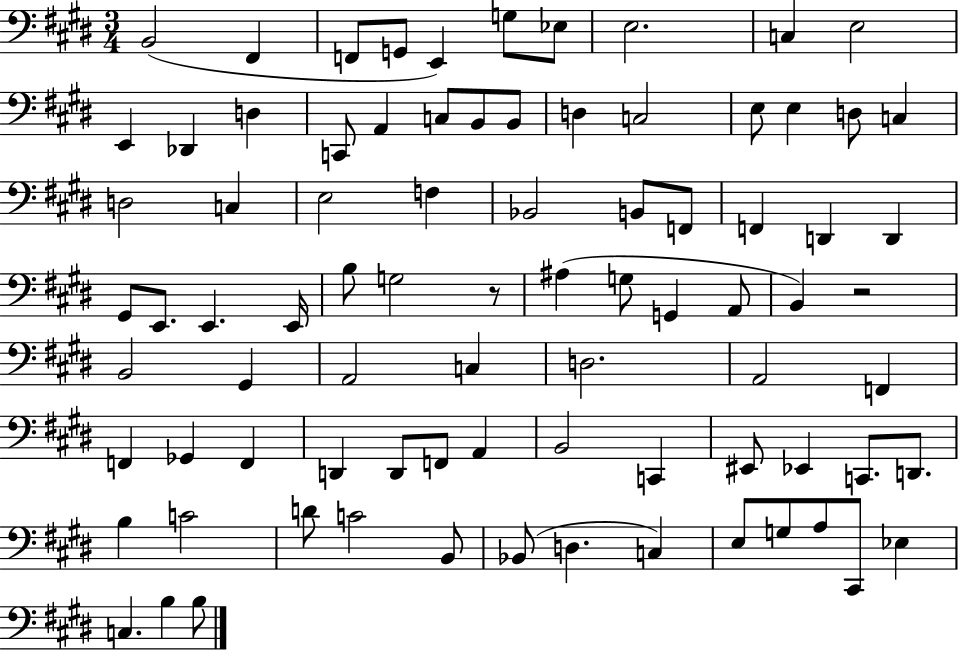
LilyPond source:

{
  \clef bass
  \numericTimeSignature
  \time 3/4
  \key e \major
  b,2( fis,4 | f,8 g,8 e,4) g8 ees8 | e2. | c4 e2 | \break e,4 des,4 d4 | c,8 a,4 c8 b,8 b,8 | d4 c2 | e8 e4 d8 c4 | \break d2 c4 | e2 f4 | bes,2 b,8 f,8 | f,4 d,4 d,4 | \break gis,8 e,8. e,4. e,16 | b8 g2 r8 | ais4( g8 g,4 a,8 | b,4) r2 | \break b,2 gis,4 | a,2 c4 | d2. | a,2 f,4 | \break f,4 ges,4 f,4 | d,4 d,8 f,8 a,4 | b,2 c,4 | eis,8 ees,4 c,8. d,8. | \break b4 c'2 | d'8 c'2 b,8 | bes,8( d4. c4) | e8 g8 a8 cis,8 ees4 | \break c4. b4 b8 | \bar "|."
}